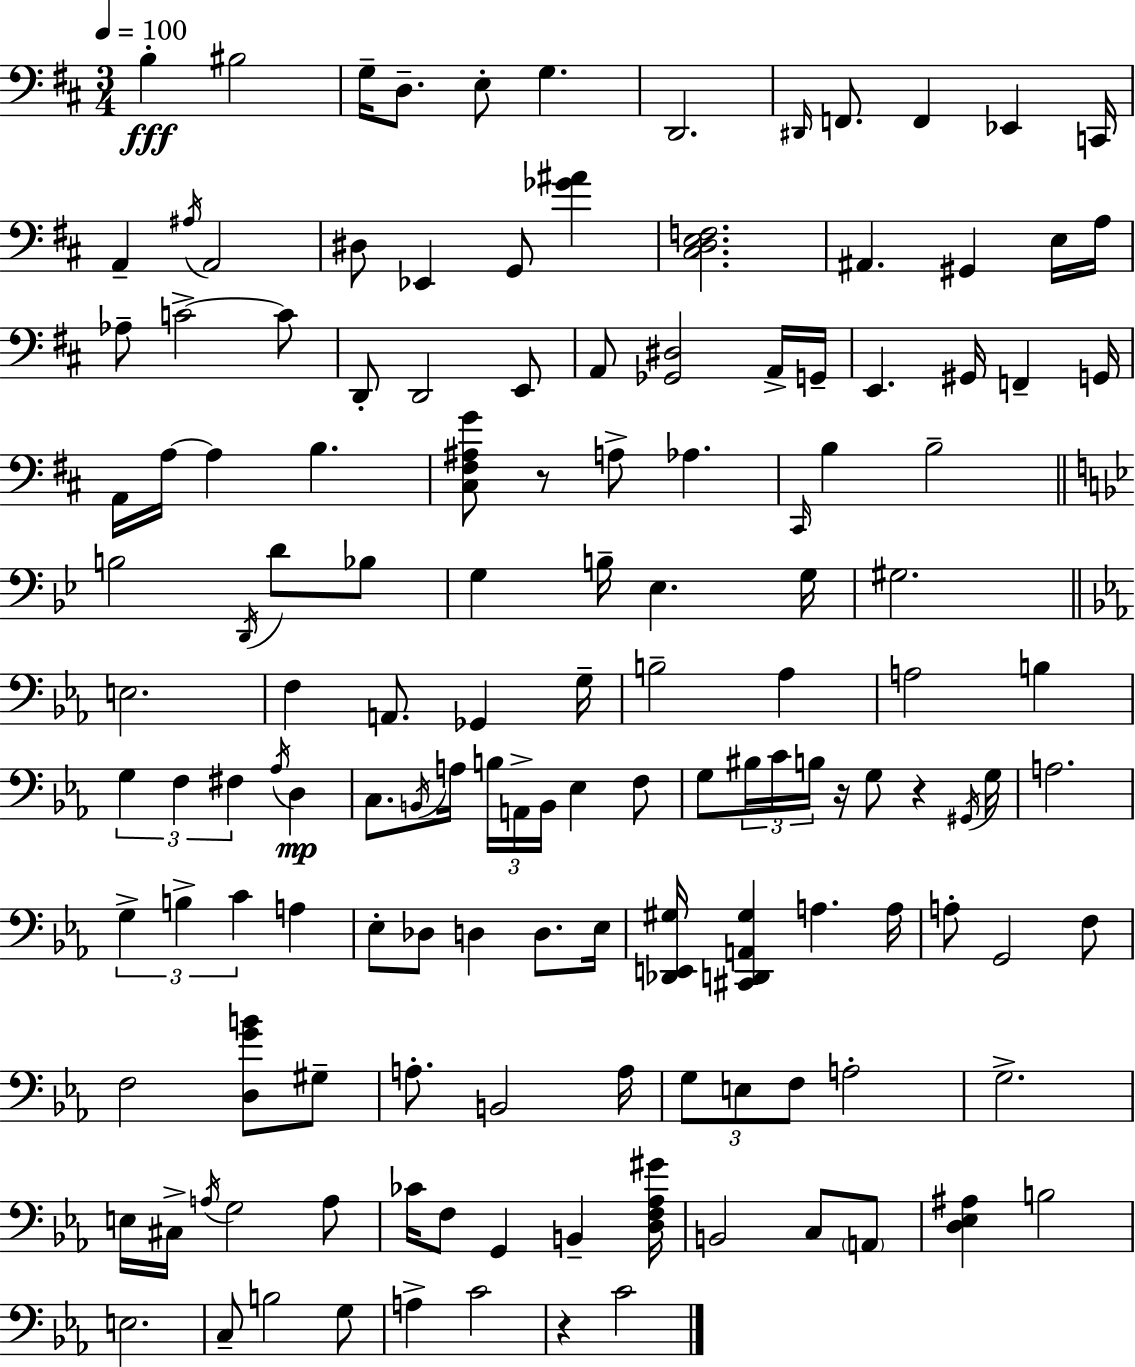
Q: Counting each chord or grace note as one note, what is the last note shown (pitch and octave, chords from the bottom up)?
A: C4